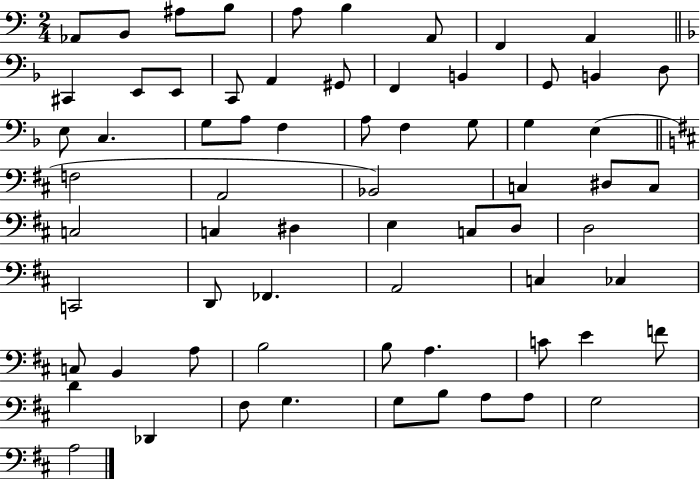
X:1
T:
M:2/4
L:1/8
K:C clef=bass
_A,, B,, ^A, B, | A, B,2 A,, | F,,2 A,,2 ||
K:F clef=bass
^C,,2 E,, E,, | C,, A,,2 ^G,, | F,,2 =B,,2 | G,, =B,,2 D, |
E, C,3 | G, A, F,2 | A, F,2 G, | G,2 (E,2 ||
K:Bm clef=bass
=F,4 | A,,4 | _B,,4) | =C,2 ^D, =C, |
=C,4 | =C,2 ^D,2 | E,2 =C, D, | D,4 |
=C,,4 | D,, _F,,3 | A,,4 | =C,2 _C,2 |
=C, B,,2 A, | B,4 | B, A,3 | =C E2 =F |
D2 _D,,2 | F, G,3 | G, B, A, A, | G,4 |
A,4 |]